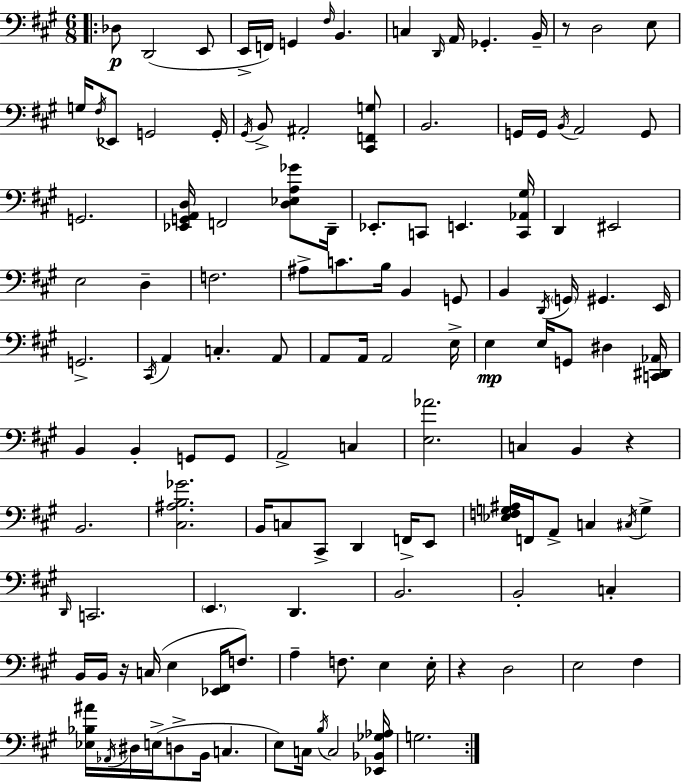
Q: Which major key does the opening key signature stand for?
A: A major